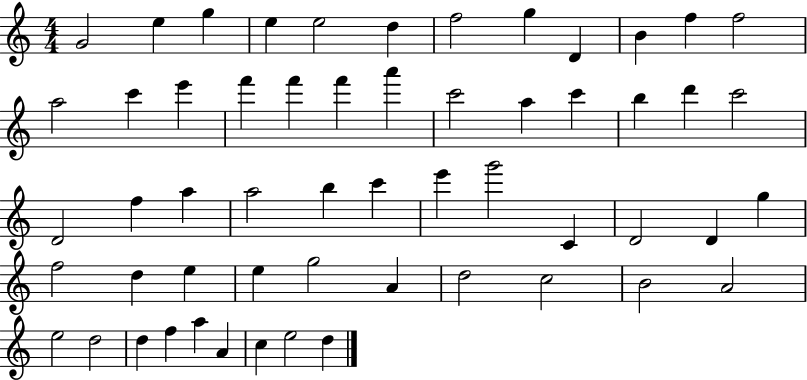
G4/h E5/q G5/q E5/q E5/h D5/q F5/h G5/q D4/q B4/q F5/q F5/h A5/h C6/q E6/q F6/q F6/q F6/q A6/q C6/h A5/q C6/q B5/q D6/q C6/h D4/h F5/q A5/q A5/h B5/q C6/q E6/q G6/h C4/q D4/h D4/q G5/q F5/h D5/q E5/q E5/q G5/h A4/q D5/h C5/h B4/h A4/h E5/h D5/h D5/q F5/q A5/q A4/q C5/q E5/h D5/q